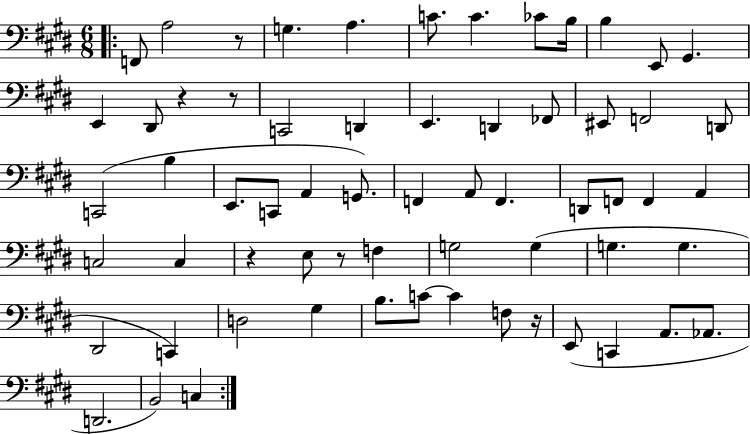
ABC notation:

X:1
T:
M:6/8
L:1/8
K:E clef=bass
|: =F,, A,4 z | =G,3 A,3 | =C3/2 =C3 _C B,/2 | B,2 E,, G,,3 |
E,,2 D,, z2 z | =C,,4 =D,,2 | E,,3 =D,,2 _F,, | ^E,, =F,,4 =D,, |
(=C,,4 B,2 | E,,3/2 =C,, A,,2 =G,,3/2) | =F,,2 A,, =F,,3 | =D,, =F,, =F,,2 A,,2 |
=C,4 =C,2 | z2 E, z =F,2 | =G,4 (=G,2 | =G,3 =G,3 |
D,,4 =C,,2) | =D,4 G,2 | B,3/2 =C- =C2 =F, z/2 | (E,, =C,,2 A,,3/2 _A,,3/2 |
=D,,6 | B,,4) =C,2 :|